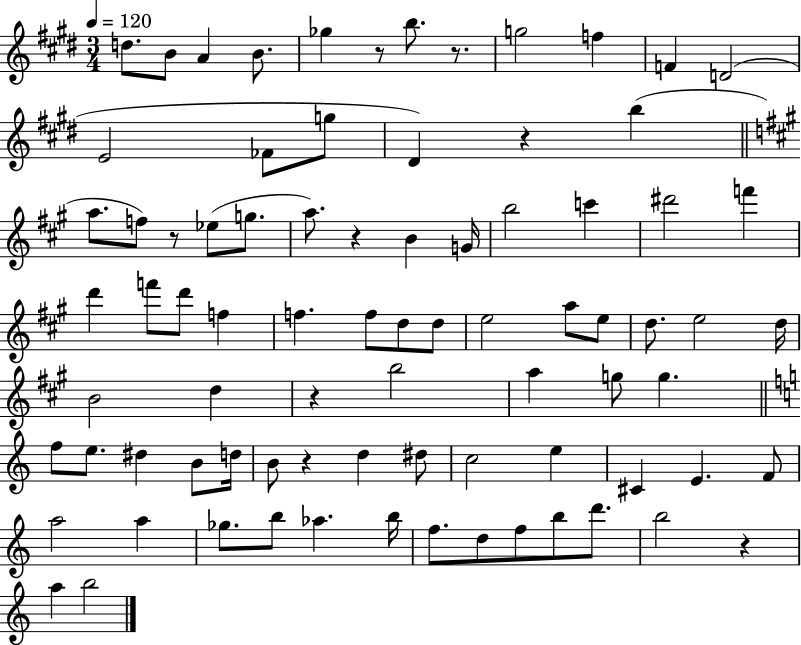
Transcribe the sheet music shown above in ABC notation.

X:1
T:
M:3/4
L:1/8
Q:1/4=120
K:E
=d3/2 B A2 B3/2 | _g2 z b3/2 z3/2 | =g4 =f2 | =F2 (=D4 |
E4 _F =g | D2) z2 (b2 ||
K:A
a3/2 =f) z (_e =g3/2 | a3/2) z2 B2 =G/2 | b4 =c'2 | ^d'4 =f'2 |
d'2 =f' d' =f2 | =f3 =f d d | e4 a e | d3/2 e4 d/2 |
B4 d2 | z2 b4 | a2 =g =g3 ||
K:Am
f e3/2 ^d2 B =d/2 | B z2 d2 ^d | c4 e2 | ^C2 E3 F |
a4 a2 | _g3/2 b _a3 b/2 | f3/2 d f b d'3/2 | b4 z2 |
a2 b4 |]